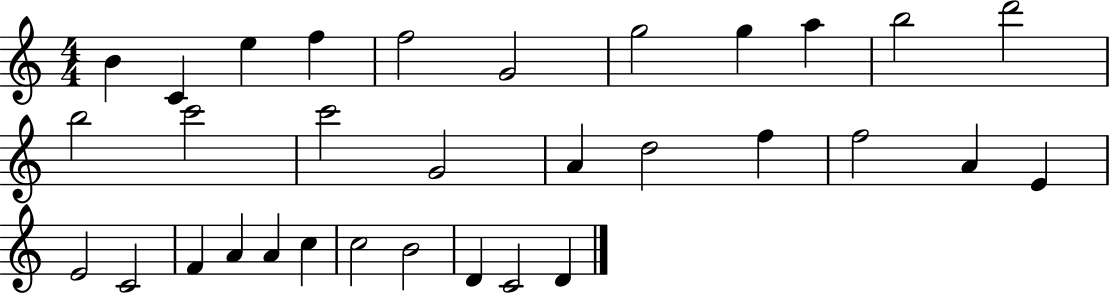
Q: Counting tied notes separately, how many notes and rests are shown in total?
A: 32